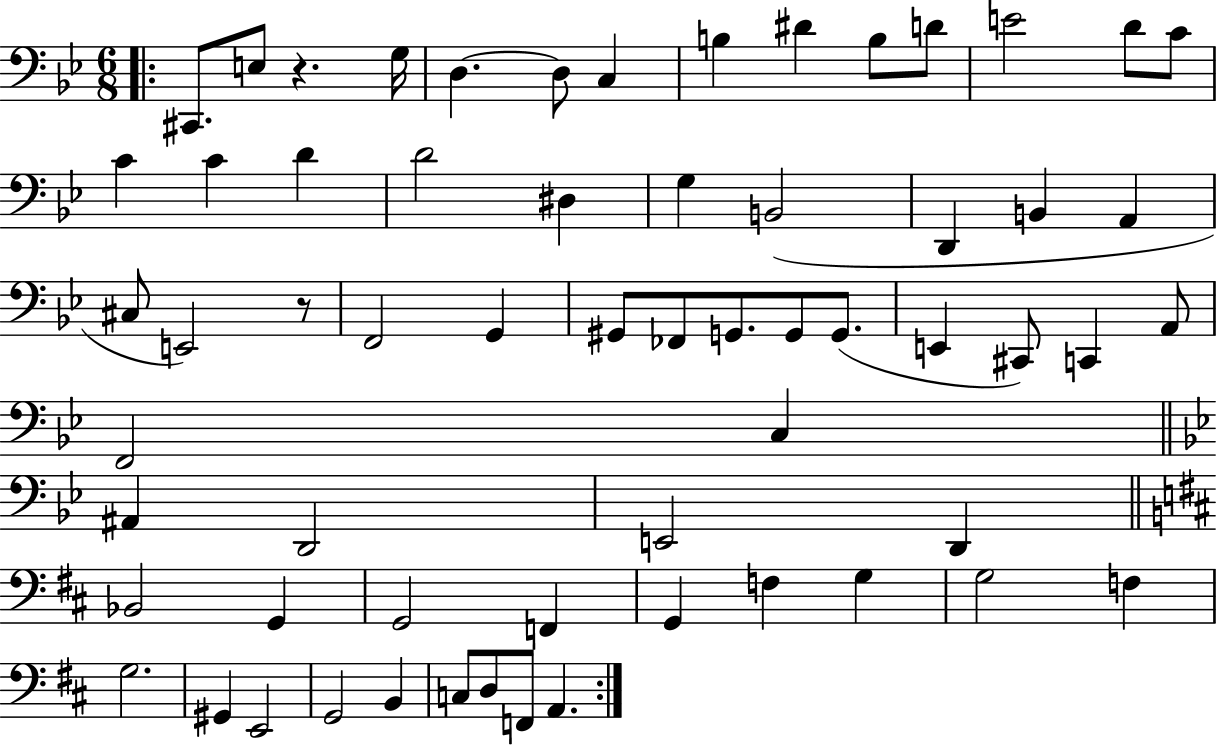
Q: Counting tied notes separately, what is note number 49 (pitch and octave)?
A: G3